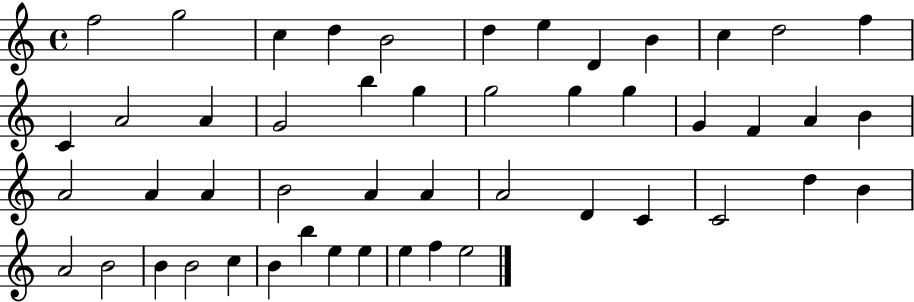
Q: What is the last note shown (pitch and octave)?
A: E5